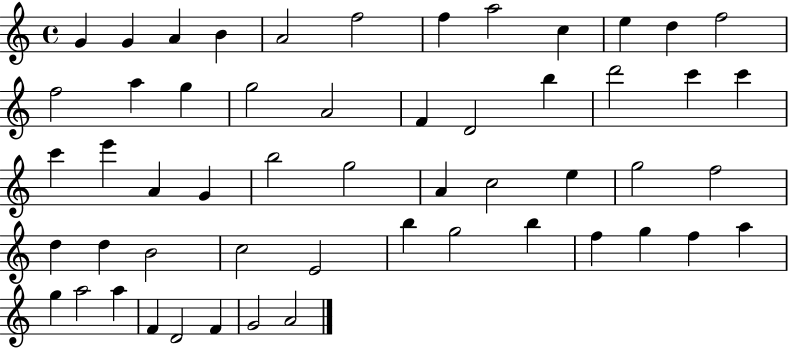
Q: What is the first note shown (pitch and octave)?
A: G4